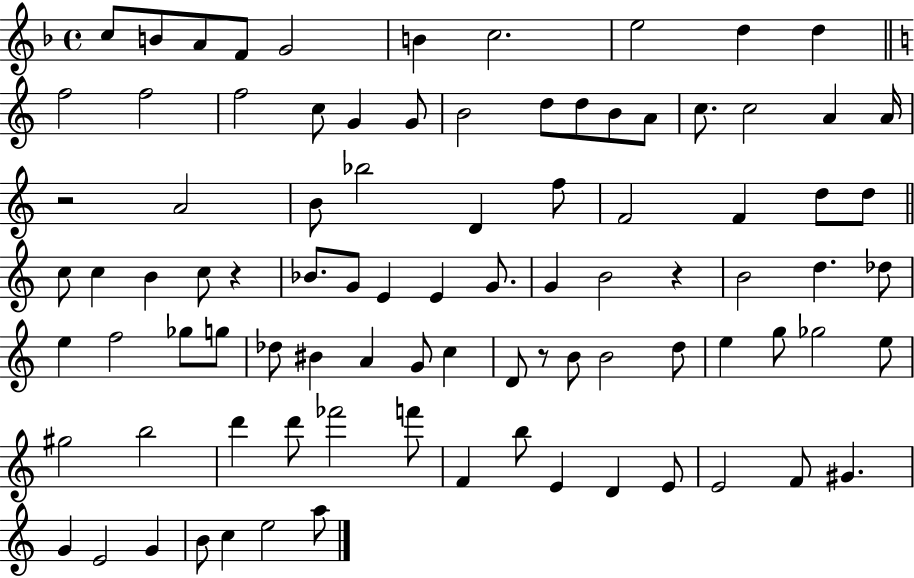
C5/e B4/e A4/e F4/e G4/h B4/q C5/h. E5/h D5/q D5/q F5/h F5/h F5/h C5/e G4/q G4/e B4/h D5/e D5/e B4/e A4/e C5/e. C5/h A4/q A4/s R/h A4/h B4/e Bb5/h D4/q F5/e F4/h F4/q D5/e D5/e C5/e C5/q B4/q C5/e R/q Bb4/e. G4/e E4/q E4/q G4/e. G4/q B4/h R/q B4/h D5/q. Db5/e E5/q F5/h Gb5/e G5/e Db5/e B#4/q A4/q G4/e C5/q D4/e R/e B4/e B4/h D5/e E5/q G5/e Gb5/h E5/e G#5/h B5/h D6/q D6/e Fb6/h F6/e F4/q B5/e E4/q D4/q E4/e E4/h F4/e G#4/q. G4/q E4/h G4/q B4/e C5/q E5/h A5/e